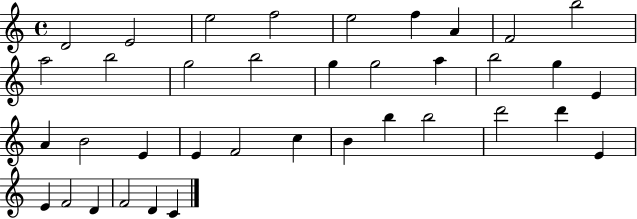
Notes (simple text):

D4/h E4/h E5/h F5/h E5/h F5/q A4/q F4/h B5/h A5/h B5/h G5/h B5/h G5/q G5/h A5/q B5/h G5/q E4/q A4/q B4/h E4/q E4/q F4/h C5/q B4/q B5/q B5/h D6/h D6/q E4/q E4/q F4/h D4/q F4/h D4/q C4/q